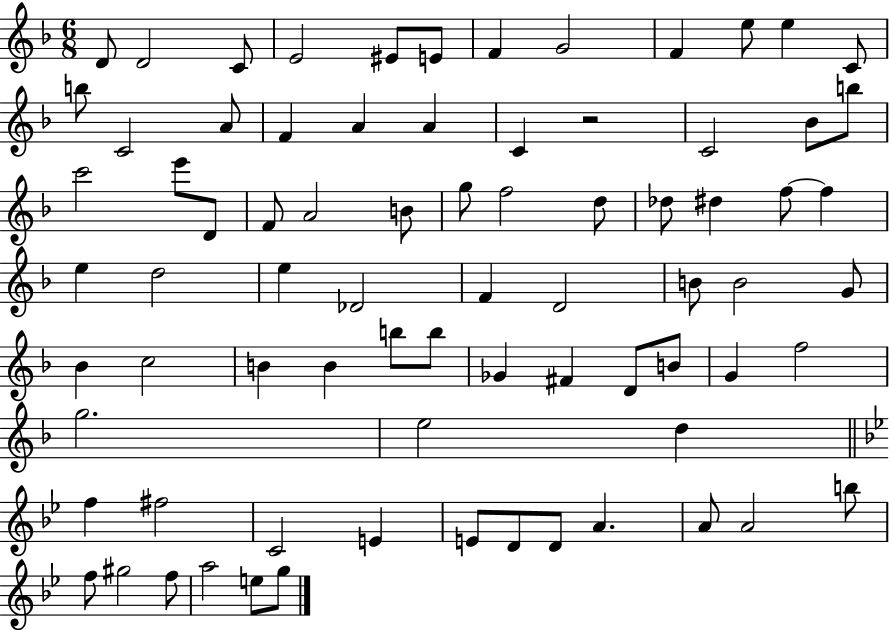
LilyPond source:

{
  \clef treble
  \numericTimeSignature
  \time 6/8
  \key f \major
  d'8 d'2 c'8 | e'2 eis'8 e'8 | f'4 g'2 | f'4 e''8 e''4 c'8 | \break b''8 c'2 a'8 | f'4 a'4 a'4 | c'4 r2 | c'2 bes'8 b''8 | \break c'''2 e'''8 d'8 | f'8 a'2 b'8 | g''8 f''2 d''8 | des''8 dis''4 f''8~ f''4 | \break e''4 d''2 | e''4 des'2 | f'4 d'2 | b'8 b'2 g'8 | \break bes'4 c''2 | b'4 b'4 b''8 b''8 | ges'4 fis'4 d'8 b'8 | g'4 f''2 | \break g''2. | e''2 d''4 | \bar "||" \break \key bes \major f''4 fis''2 | c'2 e'4 | e'8 d'8 d'8 a'4. | a'8 a'2 b''8 | \break f''8 gis''2 f''8 | a''2 e''8 g''8 | \bar "|."
}